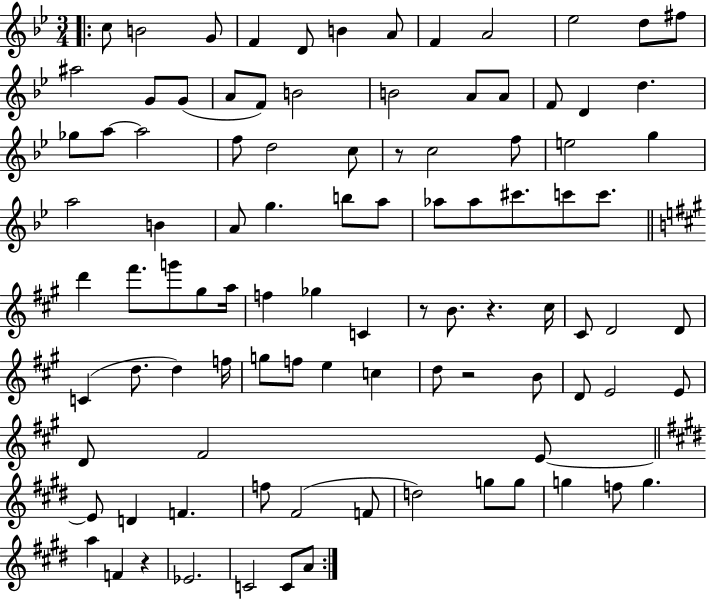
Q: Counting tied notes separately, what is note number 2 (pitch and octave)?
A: B4